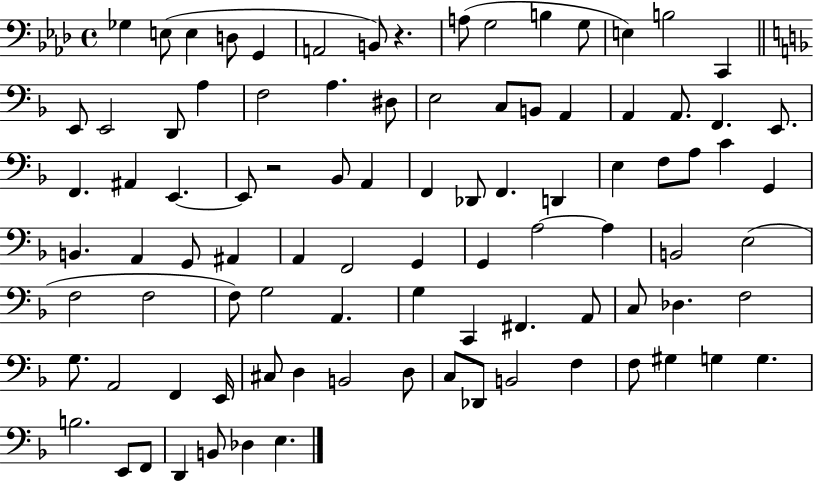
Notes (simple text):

Gb3/q E3/e E3/q D3/e G2/q A2/h B2/e R/q. A3/e G3/h B3/q G3/e E3/q B3/h C2/q E2/e E2/h D2/e A3/q F3/h A3/q. D#3/e E3/h C3/e B2/e A2/q A2/q A2/e. F2/q. E2/e. F2/q. A#2/q E2/q. E2/e R/h Bb2/e A2/q F2/q Db2/e F2/q. D2/q E3/q F3/e A3/e C4/q G2/q B2/q. A2/q G2/e A#2/q A2/q F2/h G2/q G2/q A3/h A3/q B2/h E3/h F3/h F3/h F3/e G3/h A2/q. G3/q C2/q F#2/q. A2/e C3/e Db3/q. F3/h G3/e. A2/h F2/q E2/s C#3/e D3/q B2/h D3/e C3/e Db2/e B2/h F3/q F3/e G#3/q G3/q G3/q. B3/h. E2/e F2/e D2/q B2/e Db3/q E3/q.